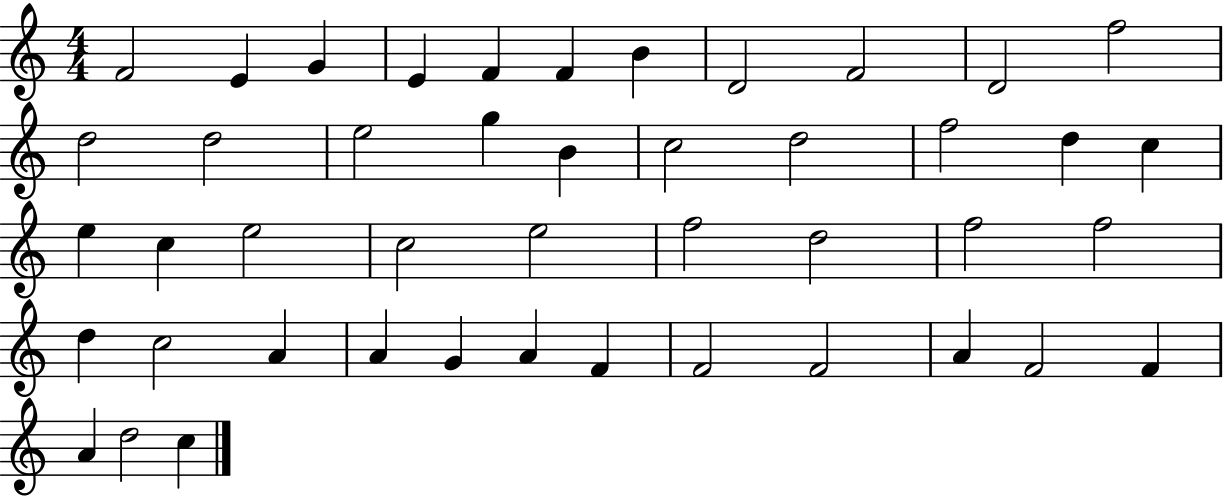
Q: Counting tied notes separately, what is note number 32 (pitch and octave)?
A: C5